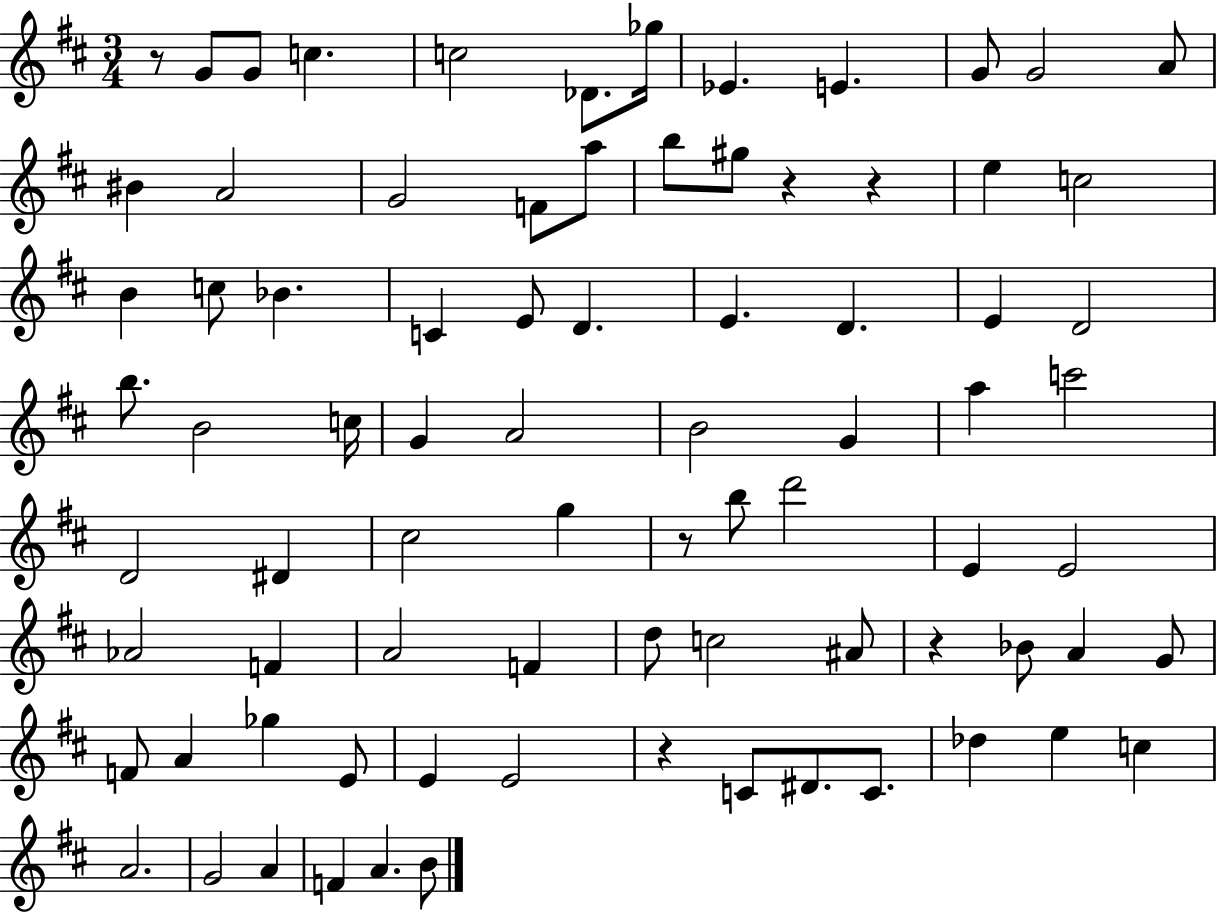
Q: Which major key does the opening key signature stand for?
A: D major